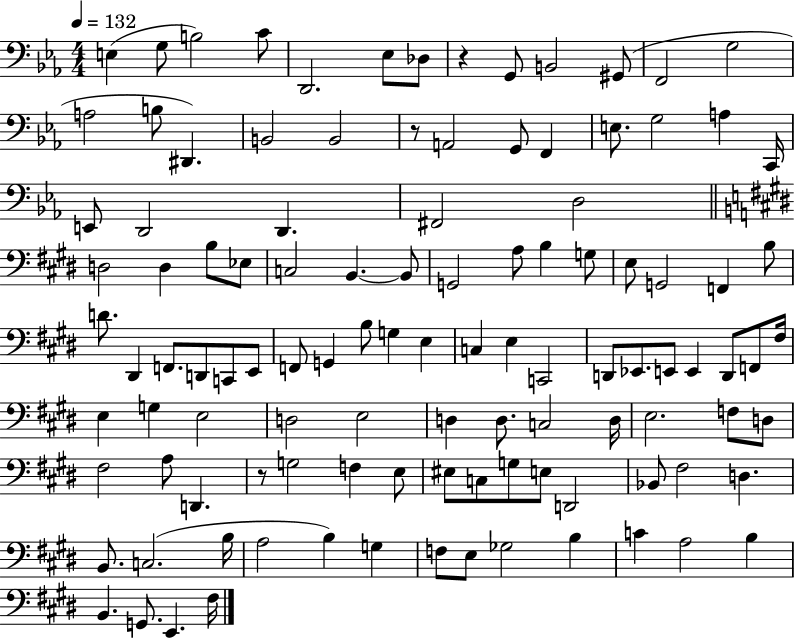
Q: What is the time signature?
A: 4/4